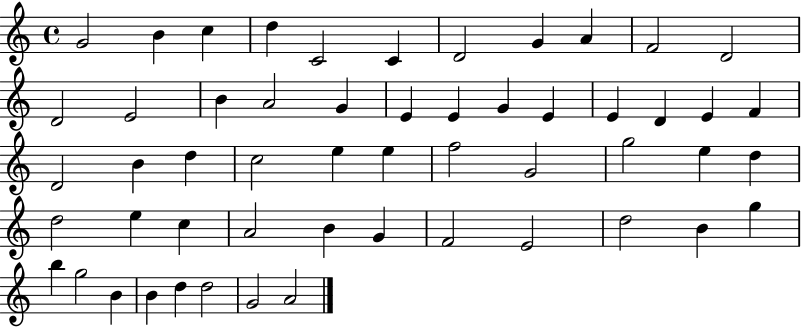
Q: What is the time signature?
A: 4/4